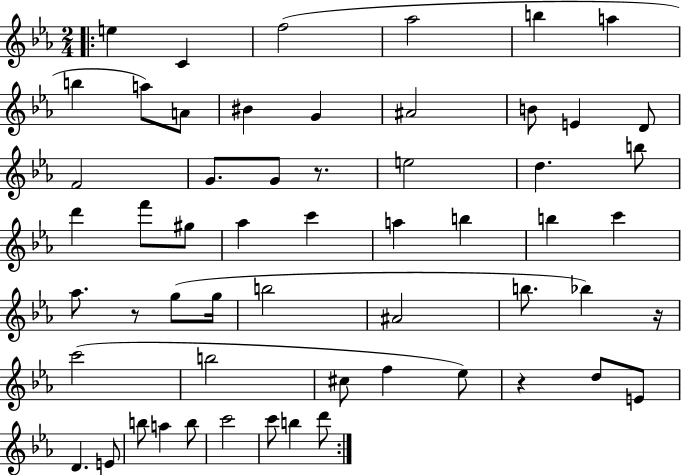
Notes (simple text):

E5/q C4/q F5/h Ab5/h B5/q A5/q B5/q A5/e A4/e B#4/q G4/q A#4/h B4/e E4/q D4/e F4/h G4/e. G4/e R/e. E5/h D5/q. B5/e D6/q F6/e G#5/e Ab5/q C6/q A5/q B5/q B5/q C6/q Ab5/e. R/e G5/e G5/s B5/h A#4/h B5/e. Bb5/q R/s C6/h B5/h C#5/e F5/q Eb5/e R/q D5/e E4/e D4/q. E4/e B5/e A5/q B5/e C6/h C6/e B5/q D6/e